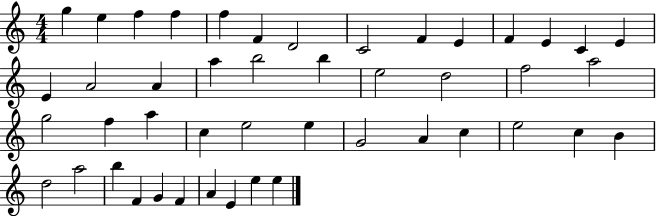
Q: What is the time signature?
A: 4/4